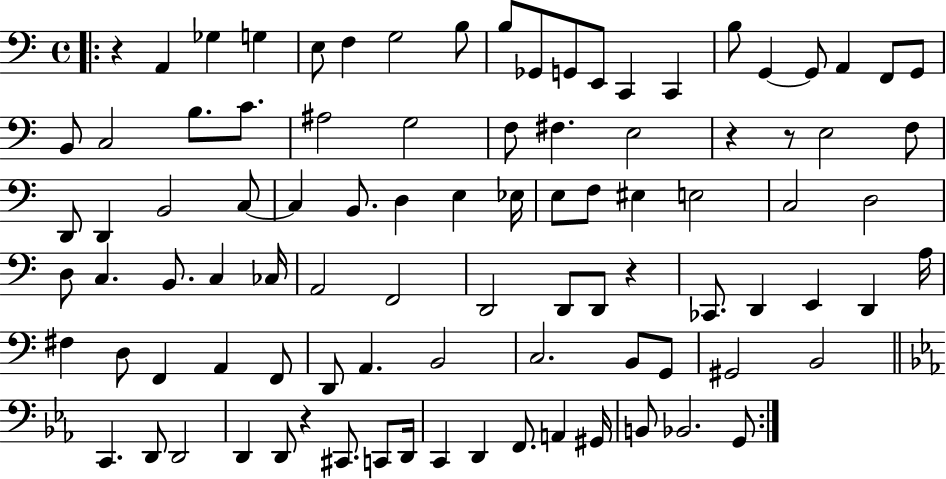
{
  \clef bass
  \time 4/4
  \defaultTimeSignature
  \key c \major
  \repeat volta 2 { \bar ".|:" r4 a,4 ges4 g4 | e8 f4 g2 b8 | b8 ges,8 g,8 e,8 c,4 c,4 | b8 g,4~ g,8 a,4 f,8 g,8 | \break b,8 c2 b8. c'8. | ais2 g2 | f8 fis4. e2 | r4 r8 e2 f8 | \break d,8 d,4 b,2 c8~ | c4 b,8. d4 e4 ees16 | e8 f8 eis4 e2 | c2 d2 | \break d8 c4. b,8. c4 ces16 | a,2 f,2 | d,2 d,8 d,8 r4 | ces,8. d,4 e,4 d,4 a16 | \break fis4 d8 f,4 a,4 f,8 | d,8 a,4. b,2 | c2. b,8 g,8 | gis,2 b,2 | \break \bar "||" \break \key ees \major c,4. d,8 d,2 | d,4 d,8 r4 cis,8. c,8 d,16 | c,4 d,4 f,8. a,4 gis,16 | b,8 bes,2. g,8 | \break }
}